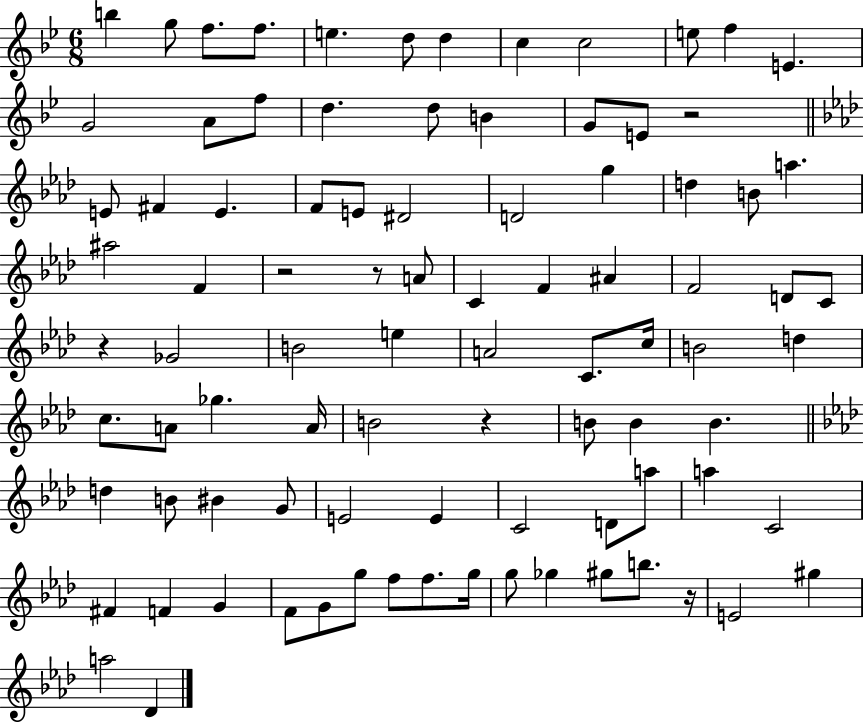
{
  \clef treble
  \numericTimeSignature
  \time 6/8
  \key bes \major
  b''4 g''8 f''8. f''8. | e''4. d''8 d''4 | c''4 c''2 | e''8 f''4 e'4. | \break g'2 a'8 f''8 | d''4. d''8 b'4 | g'8 e'8 r2 | \bar "||" \break \key aes \major e'8 fis'4 e'4. | f'8 e'8 dis'2 | d'2 g''4 | d''4 b'8 a''4. | \break ais''2 f'4 | r2 r8 a'8 | c'4 f'4 ais'4 | f'2 d'8 c'8 | \break r4 ges'2 | b'2 e''4 | a'2 c'8. c''16 | b'2 d''4 | \break c''8. a'8 ges''4. a'16 | b'2 r4 | b'8 b'4 b'4. | \bar "||" \break \key f \minor d''4 b'8 bis'4 g'8 | e'2 e'4 | c'2 d'8 a''8 | a''4 c'2 | \break fis'4 f'4 g'4 | f'8 g'8 g''8 f''8 f''8. g''16 | g''8 ges''4 gis''8 b''8. r16 | e'2 gis''4 | \break a''2 des'4 | \bar "|."
}